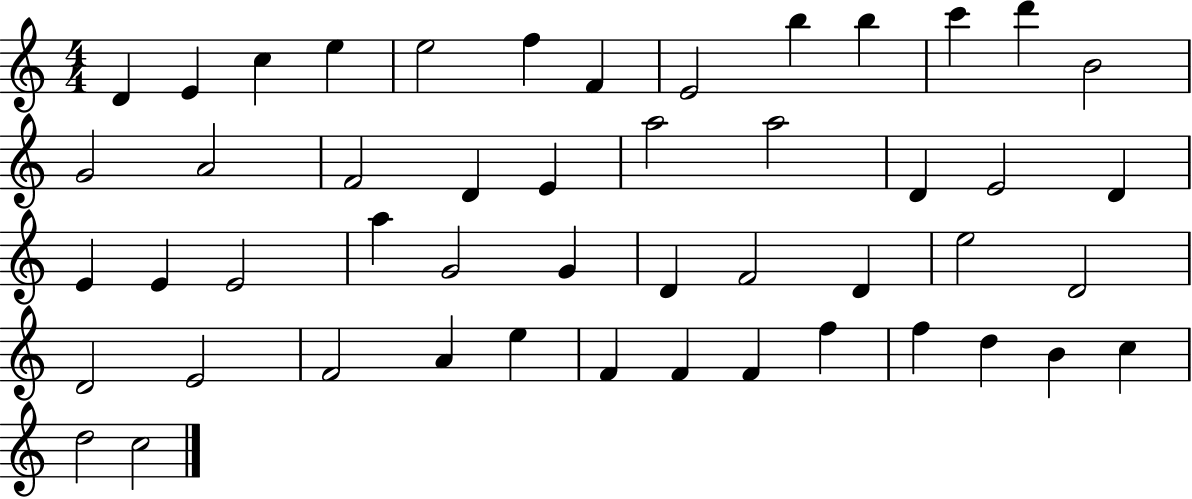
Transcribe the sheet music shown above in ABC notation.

X:1
T:
M:4/4
L:1/8
K:C
D2 E2 c2 e2 | e4 f2 F2 | E4 b2 b2 | c'2 d'2 B4 |
G4 A4 | F4 D2 E2 | a4 a4 | D2 E4 D2 |
E2 E2 E4 | a2 G4 G2 | D2 F4 D2 | e4 D4 |
D4 E4 | F4 A2 e2 | F2 F2 F2 f2 | f2 d2 B2 c2 |
d4 c4 |]